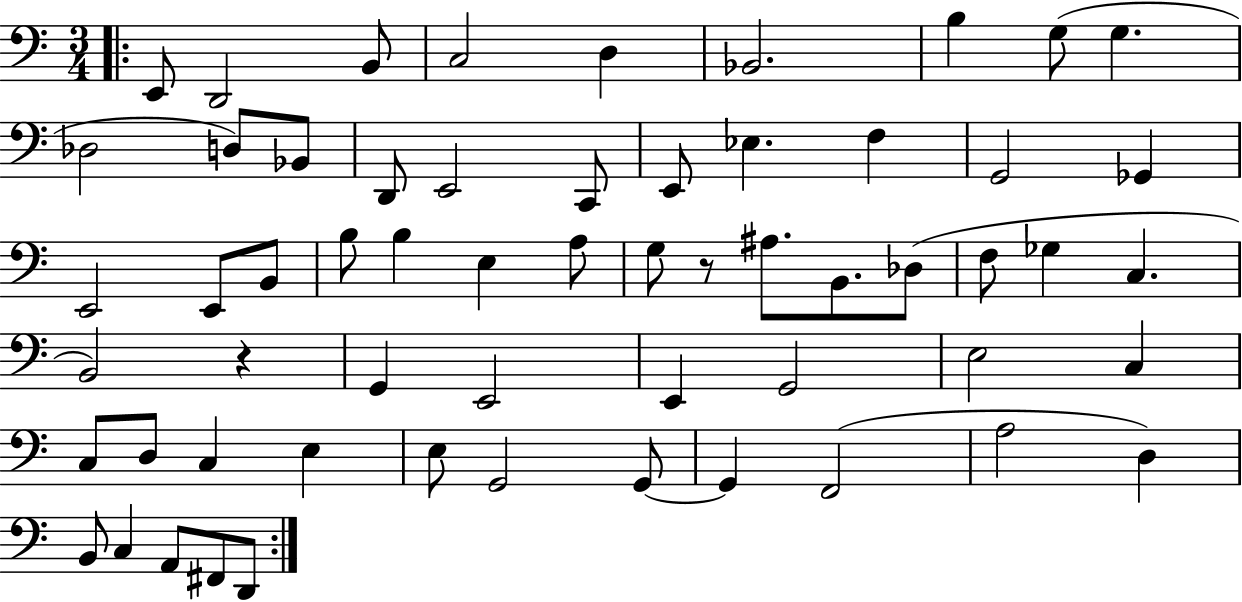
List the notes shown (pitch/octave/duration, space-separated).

E2/e D2/h B2/e C3/h D3/q Bb2/h. B3/q G3/e G3/q. Db3/h D3/e Bb2/e D2/e E2/h C2/e E2/e Eb3/q. F3/q G2/h Gb2/q E2/h E2/e B2/e B3/e B3/q E3/q A3/e G3/e R/e A#3/e. B2/e. Db3/e F3/e Gb3/q C3/q. B2/h R/q G2/q E2/h E2/q G2/h E3/h C3/q C3/e D3/e C3/q E3/q E3/e G2/h G2/e G2/q F2/h A3/h D3/q B2/e C3/q A2/e F#2/e D2/e